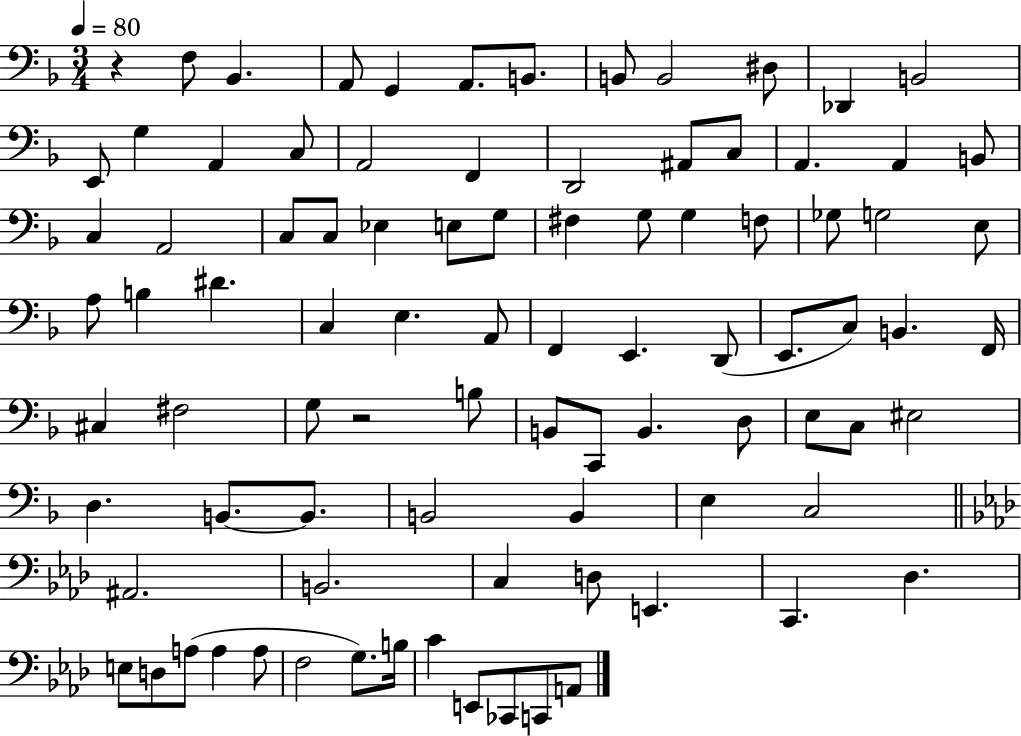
X:1
T:
M:3/4
L:1/8
Q:1/4=80
K:F clef=bass
z2 F, B,,3 | A,, G,,2 A,,3/2 =B,,3/2 | =B,, =B,,4 ^D, | _D,,2 =B,,4 |
E,, G,2 A,,2 C, | A,,4 F,,2 | D,,4 ^A,, C, | A,,3 A,,2 =B,, |
C,2 A,,4 | C, C, _E,2 =E, G, | ^F,2 G, G,2 =F, | _G, =G,4 E, |
A, =B,2 ^D3 | C,2 E,3 A,, | F,,2 E,,3 (D,, | E,,3/2 C,) =B,,3 F,,/2 |
^C,2 ^F,4 | G, z4 =B, | =B,, C,, =B,,3 D, | E, C, ^E,4 |
D,3 =B,,3/2- =B,,3/2 | =B,,4 =B,,2 | E,2 C,4 ||
K:Ab clef=bass
^A,,6 | =B,,6 | C,2 =D, =E,,3 | C,,3 D,3 |
=E, =D, (=A, =A,2 =A, | F,4 G,3/2) =B,/2 | C2 =E,, _C,, =C,, =A,, |]